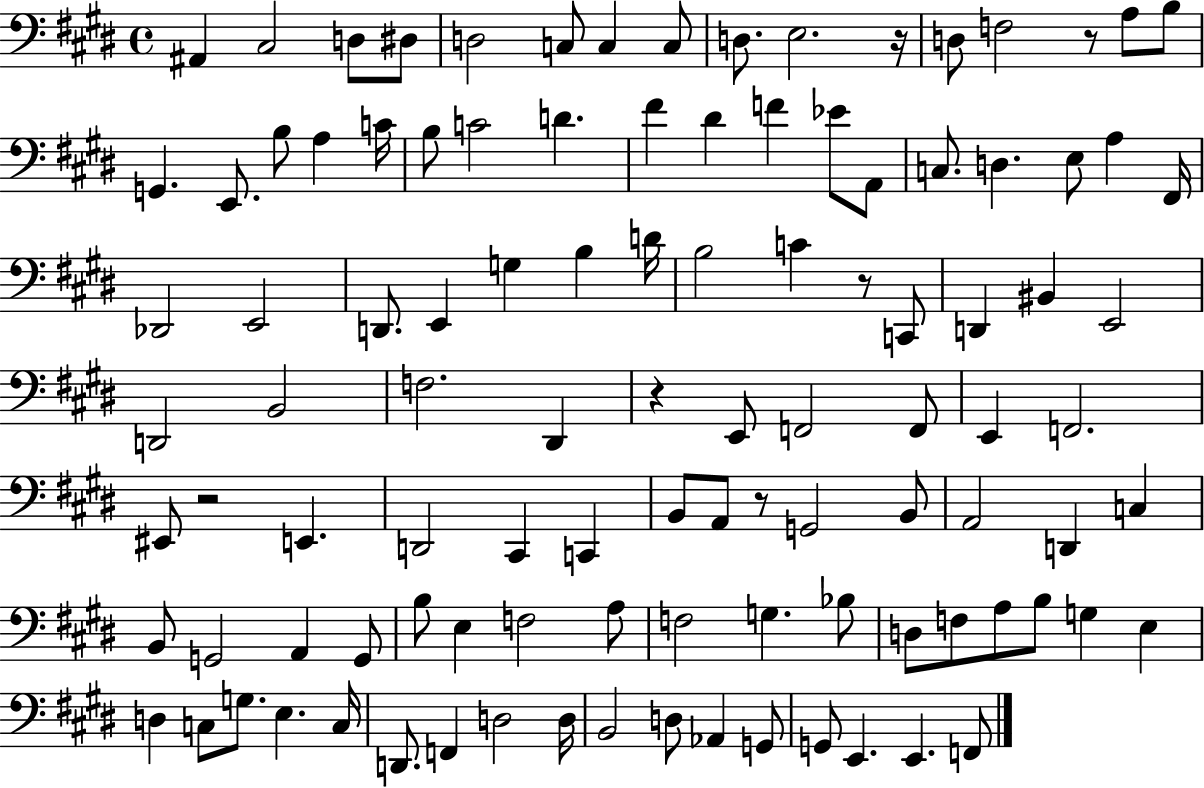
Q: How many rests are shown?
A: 6